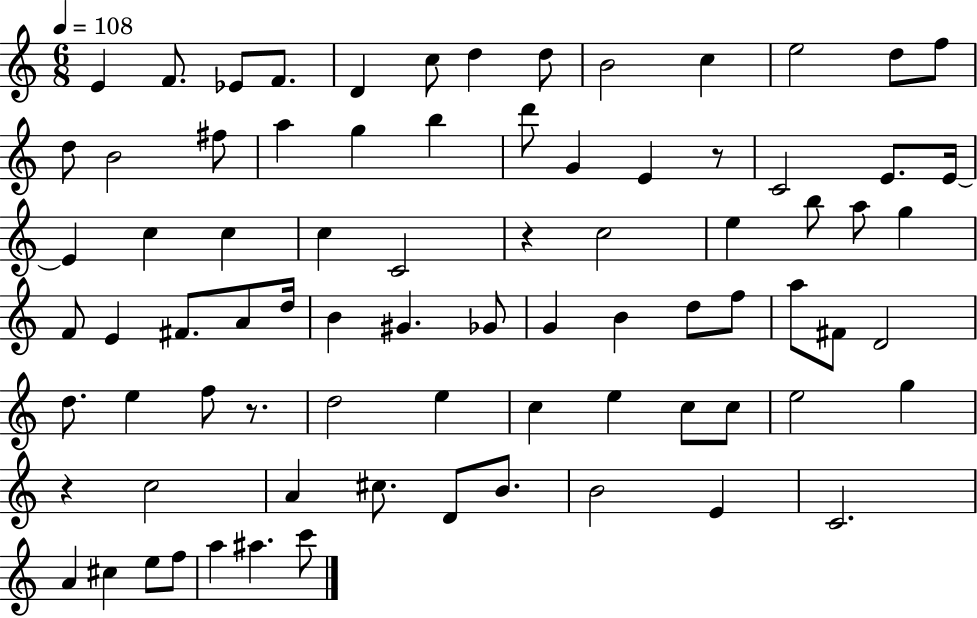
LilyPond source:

{
  \clef treble
  \numericTimeSignature
  \time 6/8
  \key c \major
  \tempo 4 = 108
  e'4 f'8. ees'8 f'8. | d'4 c''8 d''4 d''8 | b'2 c''4 | e''2 d''8 f''8 | \break d''8 b'2 fis''8 | a''4 g''4 b''4 | d'''8 g'4 e'4 r8 | c'2 e'8. e'16~ | \break e'4 c''4 c''4 | c''4 c'2 | r4 c''2 | e''4 b''8 a''8 g''4 | \break f'8 e'4 fis'8. a'8 d''16 | b'4 gis'4. ges'8 | g'4 b'4 d''8 f''8 | a''8 fis'8 d'2 | \break d''8. e''4 f''8 r8. | d''2 e''4 | c''4 e''4 c''8 c''8 | e''2 g''4 | \break r4 c''2 | a'4 cis''8. d'8 b'8. | b'2 e'4 | c'2. | \break a'4 cis''4 e''8 f''8 | a''4 ais''4. c'''8 | \bar "|."
}